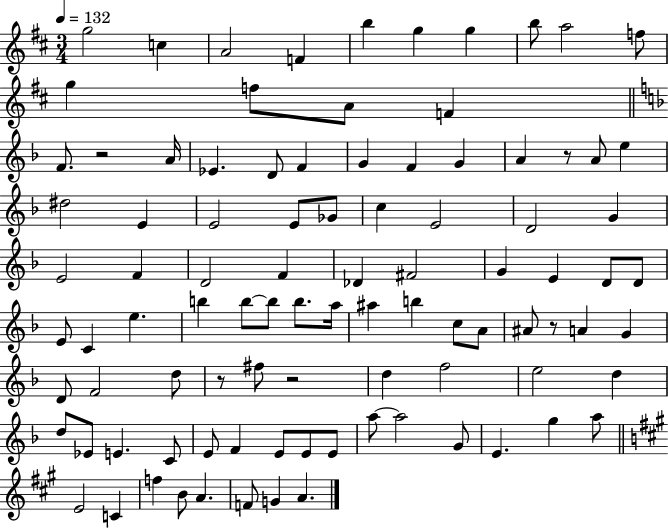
G5/h C5/q A4/h F4/q B5/q G5/q G5/q B5/e A5/h F5/e G5/q F5/e A4/e F4/q F4/e. R/h A4/s Eb4/q. D4/e F4/q G4/q F4/q G4/q A4/q R/e A4/e E5/q D#5/h E4/q E4/h E4/e Gb4/e C5/q E4/h D4/h G4/q E4/h F4/q D4/h F4/q Db4/q F#4/h G4/q E4/q D4/e D4/e E4/e C4/q E5/q. B5/q B5/e B5/e B5/e. A5/s A#5/q B5/q C5/e A4/e A#4/e R/e A4/q G4/q D4/e F4/h D5/e R/e F#5/e R/h D5/q F5/h E5/h D5/q D5/e Eb4/e E4/q. C4/e E4/e F4/q E4/e E4/e E4/e A5/e A5/h G4/e E4/q. G5/q A5/e E4/h C4/q F5/q B4/e A4/q. F4/e G4/q A4/q.